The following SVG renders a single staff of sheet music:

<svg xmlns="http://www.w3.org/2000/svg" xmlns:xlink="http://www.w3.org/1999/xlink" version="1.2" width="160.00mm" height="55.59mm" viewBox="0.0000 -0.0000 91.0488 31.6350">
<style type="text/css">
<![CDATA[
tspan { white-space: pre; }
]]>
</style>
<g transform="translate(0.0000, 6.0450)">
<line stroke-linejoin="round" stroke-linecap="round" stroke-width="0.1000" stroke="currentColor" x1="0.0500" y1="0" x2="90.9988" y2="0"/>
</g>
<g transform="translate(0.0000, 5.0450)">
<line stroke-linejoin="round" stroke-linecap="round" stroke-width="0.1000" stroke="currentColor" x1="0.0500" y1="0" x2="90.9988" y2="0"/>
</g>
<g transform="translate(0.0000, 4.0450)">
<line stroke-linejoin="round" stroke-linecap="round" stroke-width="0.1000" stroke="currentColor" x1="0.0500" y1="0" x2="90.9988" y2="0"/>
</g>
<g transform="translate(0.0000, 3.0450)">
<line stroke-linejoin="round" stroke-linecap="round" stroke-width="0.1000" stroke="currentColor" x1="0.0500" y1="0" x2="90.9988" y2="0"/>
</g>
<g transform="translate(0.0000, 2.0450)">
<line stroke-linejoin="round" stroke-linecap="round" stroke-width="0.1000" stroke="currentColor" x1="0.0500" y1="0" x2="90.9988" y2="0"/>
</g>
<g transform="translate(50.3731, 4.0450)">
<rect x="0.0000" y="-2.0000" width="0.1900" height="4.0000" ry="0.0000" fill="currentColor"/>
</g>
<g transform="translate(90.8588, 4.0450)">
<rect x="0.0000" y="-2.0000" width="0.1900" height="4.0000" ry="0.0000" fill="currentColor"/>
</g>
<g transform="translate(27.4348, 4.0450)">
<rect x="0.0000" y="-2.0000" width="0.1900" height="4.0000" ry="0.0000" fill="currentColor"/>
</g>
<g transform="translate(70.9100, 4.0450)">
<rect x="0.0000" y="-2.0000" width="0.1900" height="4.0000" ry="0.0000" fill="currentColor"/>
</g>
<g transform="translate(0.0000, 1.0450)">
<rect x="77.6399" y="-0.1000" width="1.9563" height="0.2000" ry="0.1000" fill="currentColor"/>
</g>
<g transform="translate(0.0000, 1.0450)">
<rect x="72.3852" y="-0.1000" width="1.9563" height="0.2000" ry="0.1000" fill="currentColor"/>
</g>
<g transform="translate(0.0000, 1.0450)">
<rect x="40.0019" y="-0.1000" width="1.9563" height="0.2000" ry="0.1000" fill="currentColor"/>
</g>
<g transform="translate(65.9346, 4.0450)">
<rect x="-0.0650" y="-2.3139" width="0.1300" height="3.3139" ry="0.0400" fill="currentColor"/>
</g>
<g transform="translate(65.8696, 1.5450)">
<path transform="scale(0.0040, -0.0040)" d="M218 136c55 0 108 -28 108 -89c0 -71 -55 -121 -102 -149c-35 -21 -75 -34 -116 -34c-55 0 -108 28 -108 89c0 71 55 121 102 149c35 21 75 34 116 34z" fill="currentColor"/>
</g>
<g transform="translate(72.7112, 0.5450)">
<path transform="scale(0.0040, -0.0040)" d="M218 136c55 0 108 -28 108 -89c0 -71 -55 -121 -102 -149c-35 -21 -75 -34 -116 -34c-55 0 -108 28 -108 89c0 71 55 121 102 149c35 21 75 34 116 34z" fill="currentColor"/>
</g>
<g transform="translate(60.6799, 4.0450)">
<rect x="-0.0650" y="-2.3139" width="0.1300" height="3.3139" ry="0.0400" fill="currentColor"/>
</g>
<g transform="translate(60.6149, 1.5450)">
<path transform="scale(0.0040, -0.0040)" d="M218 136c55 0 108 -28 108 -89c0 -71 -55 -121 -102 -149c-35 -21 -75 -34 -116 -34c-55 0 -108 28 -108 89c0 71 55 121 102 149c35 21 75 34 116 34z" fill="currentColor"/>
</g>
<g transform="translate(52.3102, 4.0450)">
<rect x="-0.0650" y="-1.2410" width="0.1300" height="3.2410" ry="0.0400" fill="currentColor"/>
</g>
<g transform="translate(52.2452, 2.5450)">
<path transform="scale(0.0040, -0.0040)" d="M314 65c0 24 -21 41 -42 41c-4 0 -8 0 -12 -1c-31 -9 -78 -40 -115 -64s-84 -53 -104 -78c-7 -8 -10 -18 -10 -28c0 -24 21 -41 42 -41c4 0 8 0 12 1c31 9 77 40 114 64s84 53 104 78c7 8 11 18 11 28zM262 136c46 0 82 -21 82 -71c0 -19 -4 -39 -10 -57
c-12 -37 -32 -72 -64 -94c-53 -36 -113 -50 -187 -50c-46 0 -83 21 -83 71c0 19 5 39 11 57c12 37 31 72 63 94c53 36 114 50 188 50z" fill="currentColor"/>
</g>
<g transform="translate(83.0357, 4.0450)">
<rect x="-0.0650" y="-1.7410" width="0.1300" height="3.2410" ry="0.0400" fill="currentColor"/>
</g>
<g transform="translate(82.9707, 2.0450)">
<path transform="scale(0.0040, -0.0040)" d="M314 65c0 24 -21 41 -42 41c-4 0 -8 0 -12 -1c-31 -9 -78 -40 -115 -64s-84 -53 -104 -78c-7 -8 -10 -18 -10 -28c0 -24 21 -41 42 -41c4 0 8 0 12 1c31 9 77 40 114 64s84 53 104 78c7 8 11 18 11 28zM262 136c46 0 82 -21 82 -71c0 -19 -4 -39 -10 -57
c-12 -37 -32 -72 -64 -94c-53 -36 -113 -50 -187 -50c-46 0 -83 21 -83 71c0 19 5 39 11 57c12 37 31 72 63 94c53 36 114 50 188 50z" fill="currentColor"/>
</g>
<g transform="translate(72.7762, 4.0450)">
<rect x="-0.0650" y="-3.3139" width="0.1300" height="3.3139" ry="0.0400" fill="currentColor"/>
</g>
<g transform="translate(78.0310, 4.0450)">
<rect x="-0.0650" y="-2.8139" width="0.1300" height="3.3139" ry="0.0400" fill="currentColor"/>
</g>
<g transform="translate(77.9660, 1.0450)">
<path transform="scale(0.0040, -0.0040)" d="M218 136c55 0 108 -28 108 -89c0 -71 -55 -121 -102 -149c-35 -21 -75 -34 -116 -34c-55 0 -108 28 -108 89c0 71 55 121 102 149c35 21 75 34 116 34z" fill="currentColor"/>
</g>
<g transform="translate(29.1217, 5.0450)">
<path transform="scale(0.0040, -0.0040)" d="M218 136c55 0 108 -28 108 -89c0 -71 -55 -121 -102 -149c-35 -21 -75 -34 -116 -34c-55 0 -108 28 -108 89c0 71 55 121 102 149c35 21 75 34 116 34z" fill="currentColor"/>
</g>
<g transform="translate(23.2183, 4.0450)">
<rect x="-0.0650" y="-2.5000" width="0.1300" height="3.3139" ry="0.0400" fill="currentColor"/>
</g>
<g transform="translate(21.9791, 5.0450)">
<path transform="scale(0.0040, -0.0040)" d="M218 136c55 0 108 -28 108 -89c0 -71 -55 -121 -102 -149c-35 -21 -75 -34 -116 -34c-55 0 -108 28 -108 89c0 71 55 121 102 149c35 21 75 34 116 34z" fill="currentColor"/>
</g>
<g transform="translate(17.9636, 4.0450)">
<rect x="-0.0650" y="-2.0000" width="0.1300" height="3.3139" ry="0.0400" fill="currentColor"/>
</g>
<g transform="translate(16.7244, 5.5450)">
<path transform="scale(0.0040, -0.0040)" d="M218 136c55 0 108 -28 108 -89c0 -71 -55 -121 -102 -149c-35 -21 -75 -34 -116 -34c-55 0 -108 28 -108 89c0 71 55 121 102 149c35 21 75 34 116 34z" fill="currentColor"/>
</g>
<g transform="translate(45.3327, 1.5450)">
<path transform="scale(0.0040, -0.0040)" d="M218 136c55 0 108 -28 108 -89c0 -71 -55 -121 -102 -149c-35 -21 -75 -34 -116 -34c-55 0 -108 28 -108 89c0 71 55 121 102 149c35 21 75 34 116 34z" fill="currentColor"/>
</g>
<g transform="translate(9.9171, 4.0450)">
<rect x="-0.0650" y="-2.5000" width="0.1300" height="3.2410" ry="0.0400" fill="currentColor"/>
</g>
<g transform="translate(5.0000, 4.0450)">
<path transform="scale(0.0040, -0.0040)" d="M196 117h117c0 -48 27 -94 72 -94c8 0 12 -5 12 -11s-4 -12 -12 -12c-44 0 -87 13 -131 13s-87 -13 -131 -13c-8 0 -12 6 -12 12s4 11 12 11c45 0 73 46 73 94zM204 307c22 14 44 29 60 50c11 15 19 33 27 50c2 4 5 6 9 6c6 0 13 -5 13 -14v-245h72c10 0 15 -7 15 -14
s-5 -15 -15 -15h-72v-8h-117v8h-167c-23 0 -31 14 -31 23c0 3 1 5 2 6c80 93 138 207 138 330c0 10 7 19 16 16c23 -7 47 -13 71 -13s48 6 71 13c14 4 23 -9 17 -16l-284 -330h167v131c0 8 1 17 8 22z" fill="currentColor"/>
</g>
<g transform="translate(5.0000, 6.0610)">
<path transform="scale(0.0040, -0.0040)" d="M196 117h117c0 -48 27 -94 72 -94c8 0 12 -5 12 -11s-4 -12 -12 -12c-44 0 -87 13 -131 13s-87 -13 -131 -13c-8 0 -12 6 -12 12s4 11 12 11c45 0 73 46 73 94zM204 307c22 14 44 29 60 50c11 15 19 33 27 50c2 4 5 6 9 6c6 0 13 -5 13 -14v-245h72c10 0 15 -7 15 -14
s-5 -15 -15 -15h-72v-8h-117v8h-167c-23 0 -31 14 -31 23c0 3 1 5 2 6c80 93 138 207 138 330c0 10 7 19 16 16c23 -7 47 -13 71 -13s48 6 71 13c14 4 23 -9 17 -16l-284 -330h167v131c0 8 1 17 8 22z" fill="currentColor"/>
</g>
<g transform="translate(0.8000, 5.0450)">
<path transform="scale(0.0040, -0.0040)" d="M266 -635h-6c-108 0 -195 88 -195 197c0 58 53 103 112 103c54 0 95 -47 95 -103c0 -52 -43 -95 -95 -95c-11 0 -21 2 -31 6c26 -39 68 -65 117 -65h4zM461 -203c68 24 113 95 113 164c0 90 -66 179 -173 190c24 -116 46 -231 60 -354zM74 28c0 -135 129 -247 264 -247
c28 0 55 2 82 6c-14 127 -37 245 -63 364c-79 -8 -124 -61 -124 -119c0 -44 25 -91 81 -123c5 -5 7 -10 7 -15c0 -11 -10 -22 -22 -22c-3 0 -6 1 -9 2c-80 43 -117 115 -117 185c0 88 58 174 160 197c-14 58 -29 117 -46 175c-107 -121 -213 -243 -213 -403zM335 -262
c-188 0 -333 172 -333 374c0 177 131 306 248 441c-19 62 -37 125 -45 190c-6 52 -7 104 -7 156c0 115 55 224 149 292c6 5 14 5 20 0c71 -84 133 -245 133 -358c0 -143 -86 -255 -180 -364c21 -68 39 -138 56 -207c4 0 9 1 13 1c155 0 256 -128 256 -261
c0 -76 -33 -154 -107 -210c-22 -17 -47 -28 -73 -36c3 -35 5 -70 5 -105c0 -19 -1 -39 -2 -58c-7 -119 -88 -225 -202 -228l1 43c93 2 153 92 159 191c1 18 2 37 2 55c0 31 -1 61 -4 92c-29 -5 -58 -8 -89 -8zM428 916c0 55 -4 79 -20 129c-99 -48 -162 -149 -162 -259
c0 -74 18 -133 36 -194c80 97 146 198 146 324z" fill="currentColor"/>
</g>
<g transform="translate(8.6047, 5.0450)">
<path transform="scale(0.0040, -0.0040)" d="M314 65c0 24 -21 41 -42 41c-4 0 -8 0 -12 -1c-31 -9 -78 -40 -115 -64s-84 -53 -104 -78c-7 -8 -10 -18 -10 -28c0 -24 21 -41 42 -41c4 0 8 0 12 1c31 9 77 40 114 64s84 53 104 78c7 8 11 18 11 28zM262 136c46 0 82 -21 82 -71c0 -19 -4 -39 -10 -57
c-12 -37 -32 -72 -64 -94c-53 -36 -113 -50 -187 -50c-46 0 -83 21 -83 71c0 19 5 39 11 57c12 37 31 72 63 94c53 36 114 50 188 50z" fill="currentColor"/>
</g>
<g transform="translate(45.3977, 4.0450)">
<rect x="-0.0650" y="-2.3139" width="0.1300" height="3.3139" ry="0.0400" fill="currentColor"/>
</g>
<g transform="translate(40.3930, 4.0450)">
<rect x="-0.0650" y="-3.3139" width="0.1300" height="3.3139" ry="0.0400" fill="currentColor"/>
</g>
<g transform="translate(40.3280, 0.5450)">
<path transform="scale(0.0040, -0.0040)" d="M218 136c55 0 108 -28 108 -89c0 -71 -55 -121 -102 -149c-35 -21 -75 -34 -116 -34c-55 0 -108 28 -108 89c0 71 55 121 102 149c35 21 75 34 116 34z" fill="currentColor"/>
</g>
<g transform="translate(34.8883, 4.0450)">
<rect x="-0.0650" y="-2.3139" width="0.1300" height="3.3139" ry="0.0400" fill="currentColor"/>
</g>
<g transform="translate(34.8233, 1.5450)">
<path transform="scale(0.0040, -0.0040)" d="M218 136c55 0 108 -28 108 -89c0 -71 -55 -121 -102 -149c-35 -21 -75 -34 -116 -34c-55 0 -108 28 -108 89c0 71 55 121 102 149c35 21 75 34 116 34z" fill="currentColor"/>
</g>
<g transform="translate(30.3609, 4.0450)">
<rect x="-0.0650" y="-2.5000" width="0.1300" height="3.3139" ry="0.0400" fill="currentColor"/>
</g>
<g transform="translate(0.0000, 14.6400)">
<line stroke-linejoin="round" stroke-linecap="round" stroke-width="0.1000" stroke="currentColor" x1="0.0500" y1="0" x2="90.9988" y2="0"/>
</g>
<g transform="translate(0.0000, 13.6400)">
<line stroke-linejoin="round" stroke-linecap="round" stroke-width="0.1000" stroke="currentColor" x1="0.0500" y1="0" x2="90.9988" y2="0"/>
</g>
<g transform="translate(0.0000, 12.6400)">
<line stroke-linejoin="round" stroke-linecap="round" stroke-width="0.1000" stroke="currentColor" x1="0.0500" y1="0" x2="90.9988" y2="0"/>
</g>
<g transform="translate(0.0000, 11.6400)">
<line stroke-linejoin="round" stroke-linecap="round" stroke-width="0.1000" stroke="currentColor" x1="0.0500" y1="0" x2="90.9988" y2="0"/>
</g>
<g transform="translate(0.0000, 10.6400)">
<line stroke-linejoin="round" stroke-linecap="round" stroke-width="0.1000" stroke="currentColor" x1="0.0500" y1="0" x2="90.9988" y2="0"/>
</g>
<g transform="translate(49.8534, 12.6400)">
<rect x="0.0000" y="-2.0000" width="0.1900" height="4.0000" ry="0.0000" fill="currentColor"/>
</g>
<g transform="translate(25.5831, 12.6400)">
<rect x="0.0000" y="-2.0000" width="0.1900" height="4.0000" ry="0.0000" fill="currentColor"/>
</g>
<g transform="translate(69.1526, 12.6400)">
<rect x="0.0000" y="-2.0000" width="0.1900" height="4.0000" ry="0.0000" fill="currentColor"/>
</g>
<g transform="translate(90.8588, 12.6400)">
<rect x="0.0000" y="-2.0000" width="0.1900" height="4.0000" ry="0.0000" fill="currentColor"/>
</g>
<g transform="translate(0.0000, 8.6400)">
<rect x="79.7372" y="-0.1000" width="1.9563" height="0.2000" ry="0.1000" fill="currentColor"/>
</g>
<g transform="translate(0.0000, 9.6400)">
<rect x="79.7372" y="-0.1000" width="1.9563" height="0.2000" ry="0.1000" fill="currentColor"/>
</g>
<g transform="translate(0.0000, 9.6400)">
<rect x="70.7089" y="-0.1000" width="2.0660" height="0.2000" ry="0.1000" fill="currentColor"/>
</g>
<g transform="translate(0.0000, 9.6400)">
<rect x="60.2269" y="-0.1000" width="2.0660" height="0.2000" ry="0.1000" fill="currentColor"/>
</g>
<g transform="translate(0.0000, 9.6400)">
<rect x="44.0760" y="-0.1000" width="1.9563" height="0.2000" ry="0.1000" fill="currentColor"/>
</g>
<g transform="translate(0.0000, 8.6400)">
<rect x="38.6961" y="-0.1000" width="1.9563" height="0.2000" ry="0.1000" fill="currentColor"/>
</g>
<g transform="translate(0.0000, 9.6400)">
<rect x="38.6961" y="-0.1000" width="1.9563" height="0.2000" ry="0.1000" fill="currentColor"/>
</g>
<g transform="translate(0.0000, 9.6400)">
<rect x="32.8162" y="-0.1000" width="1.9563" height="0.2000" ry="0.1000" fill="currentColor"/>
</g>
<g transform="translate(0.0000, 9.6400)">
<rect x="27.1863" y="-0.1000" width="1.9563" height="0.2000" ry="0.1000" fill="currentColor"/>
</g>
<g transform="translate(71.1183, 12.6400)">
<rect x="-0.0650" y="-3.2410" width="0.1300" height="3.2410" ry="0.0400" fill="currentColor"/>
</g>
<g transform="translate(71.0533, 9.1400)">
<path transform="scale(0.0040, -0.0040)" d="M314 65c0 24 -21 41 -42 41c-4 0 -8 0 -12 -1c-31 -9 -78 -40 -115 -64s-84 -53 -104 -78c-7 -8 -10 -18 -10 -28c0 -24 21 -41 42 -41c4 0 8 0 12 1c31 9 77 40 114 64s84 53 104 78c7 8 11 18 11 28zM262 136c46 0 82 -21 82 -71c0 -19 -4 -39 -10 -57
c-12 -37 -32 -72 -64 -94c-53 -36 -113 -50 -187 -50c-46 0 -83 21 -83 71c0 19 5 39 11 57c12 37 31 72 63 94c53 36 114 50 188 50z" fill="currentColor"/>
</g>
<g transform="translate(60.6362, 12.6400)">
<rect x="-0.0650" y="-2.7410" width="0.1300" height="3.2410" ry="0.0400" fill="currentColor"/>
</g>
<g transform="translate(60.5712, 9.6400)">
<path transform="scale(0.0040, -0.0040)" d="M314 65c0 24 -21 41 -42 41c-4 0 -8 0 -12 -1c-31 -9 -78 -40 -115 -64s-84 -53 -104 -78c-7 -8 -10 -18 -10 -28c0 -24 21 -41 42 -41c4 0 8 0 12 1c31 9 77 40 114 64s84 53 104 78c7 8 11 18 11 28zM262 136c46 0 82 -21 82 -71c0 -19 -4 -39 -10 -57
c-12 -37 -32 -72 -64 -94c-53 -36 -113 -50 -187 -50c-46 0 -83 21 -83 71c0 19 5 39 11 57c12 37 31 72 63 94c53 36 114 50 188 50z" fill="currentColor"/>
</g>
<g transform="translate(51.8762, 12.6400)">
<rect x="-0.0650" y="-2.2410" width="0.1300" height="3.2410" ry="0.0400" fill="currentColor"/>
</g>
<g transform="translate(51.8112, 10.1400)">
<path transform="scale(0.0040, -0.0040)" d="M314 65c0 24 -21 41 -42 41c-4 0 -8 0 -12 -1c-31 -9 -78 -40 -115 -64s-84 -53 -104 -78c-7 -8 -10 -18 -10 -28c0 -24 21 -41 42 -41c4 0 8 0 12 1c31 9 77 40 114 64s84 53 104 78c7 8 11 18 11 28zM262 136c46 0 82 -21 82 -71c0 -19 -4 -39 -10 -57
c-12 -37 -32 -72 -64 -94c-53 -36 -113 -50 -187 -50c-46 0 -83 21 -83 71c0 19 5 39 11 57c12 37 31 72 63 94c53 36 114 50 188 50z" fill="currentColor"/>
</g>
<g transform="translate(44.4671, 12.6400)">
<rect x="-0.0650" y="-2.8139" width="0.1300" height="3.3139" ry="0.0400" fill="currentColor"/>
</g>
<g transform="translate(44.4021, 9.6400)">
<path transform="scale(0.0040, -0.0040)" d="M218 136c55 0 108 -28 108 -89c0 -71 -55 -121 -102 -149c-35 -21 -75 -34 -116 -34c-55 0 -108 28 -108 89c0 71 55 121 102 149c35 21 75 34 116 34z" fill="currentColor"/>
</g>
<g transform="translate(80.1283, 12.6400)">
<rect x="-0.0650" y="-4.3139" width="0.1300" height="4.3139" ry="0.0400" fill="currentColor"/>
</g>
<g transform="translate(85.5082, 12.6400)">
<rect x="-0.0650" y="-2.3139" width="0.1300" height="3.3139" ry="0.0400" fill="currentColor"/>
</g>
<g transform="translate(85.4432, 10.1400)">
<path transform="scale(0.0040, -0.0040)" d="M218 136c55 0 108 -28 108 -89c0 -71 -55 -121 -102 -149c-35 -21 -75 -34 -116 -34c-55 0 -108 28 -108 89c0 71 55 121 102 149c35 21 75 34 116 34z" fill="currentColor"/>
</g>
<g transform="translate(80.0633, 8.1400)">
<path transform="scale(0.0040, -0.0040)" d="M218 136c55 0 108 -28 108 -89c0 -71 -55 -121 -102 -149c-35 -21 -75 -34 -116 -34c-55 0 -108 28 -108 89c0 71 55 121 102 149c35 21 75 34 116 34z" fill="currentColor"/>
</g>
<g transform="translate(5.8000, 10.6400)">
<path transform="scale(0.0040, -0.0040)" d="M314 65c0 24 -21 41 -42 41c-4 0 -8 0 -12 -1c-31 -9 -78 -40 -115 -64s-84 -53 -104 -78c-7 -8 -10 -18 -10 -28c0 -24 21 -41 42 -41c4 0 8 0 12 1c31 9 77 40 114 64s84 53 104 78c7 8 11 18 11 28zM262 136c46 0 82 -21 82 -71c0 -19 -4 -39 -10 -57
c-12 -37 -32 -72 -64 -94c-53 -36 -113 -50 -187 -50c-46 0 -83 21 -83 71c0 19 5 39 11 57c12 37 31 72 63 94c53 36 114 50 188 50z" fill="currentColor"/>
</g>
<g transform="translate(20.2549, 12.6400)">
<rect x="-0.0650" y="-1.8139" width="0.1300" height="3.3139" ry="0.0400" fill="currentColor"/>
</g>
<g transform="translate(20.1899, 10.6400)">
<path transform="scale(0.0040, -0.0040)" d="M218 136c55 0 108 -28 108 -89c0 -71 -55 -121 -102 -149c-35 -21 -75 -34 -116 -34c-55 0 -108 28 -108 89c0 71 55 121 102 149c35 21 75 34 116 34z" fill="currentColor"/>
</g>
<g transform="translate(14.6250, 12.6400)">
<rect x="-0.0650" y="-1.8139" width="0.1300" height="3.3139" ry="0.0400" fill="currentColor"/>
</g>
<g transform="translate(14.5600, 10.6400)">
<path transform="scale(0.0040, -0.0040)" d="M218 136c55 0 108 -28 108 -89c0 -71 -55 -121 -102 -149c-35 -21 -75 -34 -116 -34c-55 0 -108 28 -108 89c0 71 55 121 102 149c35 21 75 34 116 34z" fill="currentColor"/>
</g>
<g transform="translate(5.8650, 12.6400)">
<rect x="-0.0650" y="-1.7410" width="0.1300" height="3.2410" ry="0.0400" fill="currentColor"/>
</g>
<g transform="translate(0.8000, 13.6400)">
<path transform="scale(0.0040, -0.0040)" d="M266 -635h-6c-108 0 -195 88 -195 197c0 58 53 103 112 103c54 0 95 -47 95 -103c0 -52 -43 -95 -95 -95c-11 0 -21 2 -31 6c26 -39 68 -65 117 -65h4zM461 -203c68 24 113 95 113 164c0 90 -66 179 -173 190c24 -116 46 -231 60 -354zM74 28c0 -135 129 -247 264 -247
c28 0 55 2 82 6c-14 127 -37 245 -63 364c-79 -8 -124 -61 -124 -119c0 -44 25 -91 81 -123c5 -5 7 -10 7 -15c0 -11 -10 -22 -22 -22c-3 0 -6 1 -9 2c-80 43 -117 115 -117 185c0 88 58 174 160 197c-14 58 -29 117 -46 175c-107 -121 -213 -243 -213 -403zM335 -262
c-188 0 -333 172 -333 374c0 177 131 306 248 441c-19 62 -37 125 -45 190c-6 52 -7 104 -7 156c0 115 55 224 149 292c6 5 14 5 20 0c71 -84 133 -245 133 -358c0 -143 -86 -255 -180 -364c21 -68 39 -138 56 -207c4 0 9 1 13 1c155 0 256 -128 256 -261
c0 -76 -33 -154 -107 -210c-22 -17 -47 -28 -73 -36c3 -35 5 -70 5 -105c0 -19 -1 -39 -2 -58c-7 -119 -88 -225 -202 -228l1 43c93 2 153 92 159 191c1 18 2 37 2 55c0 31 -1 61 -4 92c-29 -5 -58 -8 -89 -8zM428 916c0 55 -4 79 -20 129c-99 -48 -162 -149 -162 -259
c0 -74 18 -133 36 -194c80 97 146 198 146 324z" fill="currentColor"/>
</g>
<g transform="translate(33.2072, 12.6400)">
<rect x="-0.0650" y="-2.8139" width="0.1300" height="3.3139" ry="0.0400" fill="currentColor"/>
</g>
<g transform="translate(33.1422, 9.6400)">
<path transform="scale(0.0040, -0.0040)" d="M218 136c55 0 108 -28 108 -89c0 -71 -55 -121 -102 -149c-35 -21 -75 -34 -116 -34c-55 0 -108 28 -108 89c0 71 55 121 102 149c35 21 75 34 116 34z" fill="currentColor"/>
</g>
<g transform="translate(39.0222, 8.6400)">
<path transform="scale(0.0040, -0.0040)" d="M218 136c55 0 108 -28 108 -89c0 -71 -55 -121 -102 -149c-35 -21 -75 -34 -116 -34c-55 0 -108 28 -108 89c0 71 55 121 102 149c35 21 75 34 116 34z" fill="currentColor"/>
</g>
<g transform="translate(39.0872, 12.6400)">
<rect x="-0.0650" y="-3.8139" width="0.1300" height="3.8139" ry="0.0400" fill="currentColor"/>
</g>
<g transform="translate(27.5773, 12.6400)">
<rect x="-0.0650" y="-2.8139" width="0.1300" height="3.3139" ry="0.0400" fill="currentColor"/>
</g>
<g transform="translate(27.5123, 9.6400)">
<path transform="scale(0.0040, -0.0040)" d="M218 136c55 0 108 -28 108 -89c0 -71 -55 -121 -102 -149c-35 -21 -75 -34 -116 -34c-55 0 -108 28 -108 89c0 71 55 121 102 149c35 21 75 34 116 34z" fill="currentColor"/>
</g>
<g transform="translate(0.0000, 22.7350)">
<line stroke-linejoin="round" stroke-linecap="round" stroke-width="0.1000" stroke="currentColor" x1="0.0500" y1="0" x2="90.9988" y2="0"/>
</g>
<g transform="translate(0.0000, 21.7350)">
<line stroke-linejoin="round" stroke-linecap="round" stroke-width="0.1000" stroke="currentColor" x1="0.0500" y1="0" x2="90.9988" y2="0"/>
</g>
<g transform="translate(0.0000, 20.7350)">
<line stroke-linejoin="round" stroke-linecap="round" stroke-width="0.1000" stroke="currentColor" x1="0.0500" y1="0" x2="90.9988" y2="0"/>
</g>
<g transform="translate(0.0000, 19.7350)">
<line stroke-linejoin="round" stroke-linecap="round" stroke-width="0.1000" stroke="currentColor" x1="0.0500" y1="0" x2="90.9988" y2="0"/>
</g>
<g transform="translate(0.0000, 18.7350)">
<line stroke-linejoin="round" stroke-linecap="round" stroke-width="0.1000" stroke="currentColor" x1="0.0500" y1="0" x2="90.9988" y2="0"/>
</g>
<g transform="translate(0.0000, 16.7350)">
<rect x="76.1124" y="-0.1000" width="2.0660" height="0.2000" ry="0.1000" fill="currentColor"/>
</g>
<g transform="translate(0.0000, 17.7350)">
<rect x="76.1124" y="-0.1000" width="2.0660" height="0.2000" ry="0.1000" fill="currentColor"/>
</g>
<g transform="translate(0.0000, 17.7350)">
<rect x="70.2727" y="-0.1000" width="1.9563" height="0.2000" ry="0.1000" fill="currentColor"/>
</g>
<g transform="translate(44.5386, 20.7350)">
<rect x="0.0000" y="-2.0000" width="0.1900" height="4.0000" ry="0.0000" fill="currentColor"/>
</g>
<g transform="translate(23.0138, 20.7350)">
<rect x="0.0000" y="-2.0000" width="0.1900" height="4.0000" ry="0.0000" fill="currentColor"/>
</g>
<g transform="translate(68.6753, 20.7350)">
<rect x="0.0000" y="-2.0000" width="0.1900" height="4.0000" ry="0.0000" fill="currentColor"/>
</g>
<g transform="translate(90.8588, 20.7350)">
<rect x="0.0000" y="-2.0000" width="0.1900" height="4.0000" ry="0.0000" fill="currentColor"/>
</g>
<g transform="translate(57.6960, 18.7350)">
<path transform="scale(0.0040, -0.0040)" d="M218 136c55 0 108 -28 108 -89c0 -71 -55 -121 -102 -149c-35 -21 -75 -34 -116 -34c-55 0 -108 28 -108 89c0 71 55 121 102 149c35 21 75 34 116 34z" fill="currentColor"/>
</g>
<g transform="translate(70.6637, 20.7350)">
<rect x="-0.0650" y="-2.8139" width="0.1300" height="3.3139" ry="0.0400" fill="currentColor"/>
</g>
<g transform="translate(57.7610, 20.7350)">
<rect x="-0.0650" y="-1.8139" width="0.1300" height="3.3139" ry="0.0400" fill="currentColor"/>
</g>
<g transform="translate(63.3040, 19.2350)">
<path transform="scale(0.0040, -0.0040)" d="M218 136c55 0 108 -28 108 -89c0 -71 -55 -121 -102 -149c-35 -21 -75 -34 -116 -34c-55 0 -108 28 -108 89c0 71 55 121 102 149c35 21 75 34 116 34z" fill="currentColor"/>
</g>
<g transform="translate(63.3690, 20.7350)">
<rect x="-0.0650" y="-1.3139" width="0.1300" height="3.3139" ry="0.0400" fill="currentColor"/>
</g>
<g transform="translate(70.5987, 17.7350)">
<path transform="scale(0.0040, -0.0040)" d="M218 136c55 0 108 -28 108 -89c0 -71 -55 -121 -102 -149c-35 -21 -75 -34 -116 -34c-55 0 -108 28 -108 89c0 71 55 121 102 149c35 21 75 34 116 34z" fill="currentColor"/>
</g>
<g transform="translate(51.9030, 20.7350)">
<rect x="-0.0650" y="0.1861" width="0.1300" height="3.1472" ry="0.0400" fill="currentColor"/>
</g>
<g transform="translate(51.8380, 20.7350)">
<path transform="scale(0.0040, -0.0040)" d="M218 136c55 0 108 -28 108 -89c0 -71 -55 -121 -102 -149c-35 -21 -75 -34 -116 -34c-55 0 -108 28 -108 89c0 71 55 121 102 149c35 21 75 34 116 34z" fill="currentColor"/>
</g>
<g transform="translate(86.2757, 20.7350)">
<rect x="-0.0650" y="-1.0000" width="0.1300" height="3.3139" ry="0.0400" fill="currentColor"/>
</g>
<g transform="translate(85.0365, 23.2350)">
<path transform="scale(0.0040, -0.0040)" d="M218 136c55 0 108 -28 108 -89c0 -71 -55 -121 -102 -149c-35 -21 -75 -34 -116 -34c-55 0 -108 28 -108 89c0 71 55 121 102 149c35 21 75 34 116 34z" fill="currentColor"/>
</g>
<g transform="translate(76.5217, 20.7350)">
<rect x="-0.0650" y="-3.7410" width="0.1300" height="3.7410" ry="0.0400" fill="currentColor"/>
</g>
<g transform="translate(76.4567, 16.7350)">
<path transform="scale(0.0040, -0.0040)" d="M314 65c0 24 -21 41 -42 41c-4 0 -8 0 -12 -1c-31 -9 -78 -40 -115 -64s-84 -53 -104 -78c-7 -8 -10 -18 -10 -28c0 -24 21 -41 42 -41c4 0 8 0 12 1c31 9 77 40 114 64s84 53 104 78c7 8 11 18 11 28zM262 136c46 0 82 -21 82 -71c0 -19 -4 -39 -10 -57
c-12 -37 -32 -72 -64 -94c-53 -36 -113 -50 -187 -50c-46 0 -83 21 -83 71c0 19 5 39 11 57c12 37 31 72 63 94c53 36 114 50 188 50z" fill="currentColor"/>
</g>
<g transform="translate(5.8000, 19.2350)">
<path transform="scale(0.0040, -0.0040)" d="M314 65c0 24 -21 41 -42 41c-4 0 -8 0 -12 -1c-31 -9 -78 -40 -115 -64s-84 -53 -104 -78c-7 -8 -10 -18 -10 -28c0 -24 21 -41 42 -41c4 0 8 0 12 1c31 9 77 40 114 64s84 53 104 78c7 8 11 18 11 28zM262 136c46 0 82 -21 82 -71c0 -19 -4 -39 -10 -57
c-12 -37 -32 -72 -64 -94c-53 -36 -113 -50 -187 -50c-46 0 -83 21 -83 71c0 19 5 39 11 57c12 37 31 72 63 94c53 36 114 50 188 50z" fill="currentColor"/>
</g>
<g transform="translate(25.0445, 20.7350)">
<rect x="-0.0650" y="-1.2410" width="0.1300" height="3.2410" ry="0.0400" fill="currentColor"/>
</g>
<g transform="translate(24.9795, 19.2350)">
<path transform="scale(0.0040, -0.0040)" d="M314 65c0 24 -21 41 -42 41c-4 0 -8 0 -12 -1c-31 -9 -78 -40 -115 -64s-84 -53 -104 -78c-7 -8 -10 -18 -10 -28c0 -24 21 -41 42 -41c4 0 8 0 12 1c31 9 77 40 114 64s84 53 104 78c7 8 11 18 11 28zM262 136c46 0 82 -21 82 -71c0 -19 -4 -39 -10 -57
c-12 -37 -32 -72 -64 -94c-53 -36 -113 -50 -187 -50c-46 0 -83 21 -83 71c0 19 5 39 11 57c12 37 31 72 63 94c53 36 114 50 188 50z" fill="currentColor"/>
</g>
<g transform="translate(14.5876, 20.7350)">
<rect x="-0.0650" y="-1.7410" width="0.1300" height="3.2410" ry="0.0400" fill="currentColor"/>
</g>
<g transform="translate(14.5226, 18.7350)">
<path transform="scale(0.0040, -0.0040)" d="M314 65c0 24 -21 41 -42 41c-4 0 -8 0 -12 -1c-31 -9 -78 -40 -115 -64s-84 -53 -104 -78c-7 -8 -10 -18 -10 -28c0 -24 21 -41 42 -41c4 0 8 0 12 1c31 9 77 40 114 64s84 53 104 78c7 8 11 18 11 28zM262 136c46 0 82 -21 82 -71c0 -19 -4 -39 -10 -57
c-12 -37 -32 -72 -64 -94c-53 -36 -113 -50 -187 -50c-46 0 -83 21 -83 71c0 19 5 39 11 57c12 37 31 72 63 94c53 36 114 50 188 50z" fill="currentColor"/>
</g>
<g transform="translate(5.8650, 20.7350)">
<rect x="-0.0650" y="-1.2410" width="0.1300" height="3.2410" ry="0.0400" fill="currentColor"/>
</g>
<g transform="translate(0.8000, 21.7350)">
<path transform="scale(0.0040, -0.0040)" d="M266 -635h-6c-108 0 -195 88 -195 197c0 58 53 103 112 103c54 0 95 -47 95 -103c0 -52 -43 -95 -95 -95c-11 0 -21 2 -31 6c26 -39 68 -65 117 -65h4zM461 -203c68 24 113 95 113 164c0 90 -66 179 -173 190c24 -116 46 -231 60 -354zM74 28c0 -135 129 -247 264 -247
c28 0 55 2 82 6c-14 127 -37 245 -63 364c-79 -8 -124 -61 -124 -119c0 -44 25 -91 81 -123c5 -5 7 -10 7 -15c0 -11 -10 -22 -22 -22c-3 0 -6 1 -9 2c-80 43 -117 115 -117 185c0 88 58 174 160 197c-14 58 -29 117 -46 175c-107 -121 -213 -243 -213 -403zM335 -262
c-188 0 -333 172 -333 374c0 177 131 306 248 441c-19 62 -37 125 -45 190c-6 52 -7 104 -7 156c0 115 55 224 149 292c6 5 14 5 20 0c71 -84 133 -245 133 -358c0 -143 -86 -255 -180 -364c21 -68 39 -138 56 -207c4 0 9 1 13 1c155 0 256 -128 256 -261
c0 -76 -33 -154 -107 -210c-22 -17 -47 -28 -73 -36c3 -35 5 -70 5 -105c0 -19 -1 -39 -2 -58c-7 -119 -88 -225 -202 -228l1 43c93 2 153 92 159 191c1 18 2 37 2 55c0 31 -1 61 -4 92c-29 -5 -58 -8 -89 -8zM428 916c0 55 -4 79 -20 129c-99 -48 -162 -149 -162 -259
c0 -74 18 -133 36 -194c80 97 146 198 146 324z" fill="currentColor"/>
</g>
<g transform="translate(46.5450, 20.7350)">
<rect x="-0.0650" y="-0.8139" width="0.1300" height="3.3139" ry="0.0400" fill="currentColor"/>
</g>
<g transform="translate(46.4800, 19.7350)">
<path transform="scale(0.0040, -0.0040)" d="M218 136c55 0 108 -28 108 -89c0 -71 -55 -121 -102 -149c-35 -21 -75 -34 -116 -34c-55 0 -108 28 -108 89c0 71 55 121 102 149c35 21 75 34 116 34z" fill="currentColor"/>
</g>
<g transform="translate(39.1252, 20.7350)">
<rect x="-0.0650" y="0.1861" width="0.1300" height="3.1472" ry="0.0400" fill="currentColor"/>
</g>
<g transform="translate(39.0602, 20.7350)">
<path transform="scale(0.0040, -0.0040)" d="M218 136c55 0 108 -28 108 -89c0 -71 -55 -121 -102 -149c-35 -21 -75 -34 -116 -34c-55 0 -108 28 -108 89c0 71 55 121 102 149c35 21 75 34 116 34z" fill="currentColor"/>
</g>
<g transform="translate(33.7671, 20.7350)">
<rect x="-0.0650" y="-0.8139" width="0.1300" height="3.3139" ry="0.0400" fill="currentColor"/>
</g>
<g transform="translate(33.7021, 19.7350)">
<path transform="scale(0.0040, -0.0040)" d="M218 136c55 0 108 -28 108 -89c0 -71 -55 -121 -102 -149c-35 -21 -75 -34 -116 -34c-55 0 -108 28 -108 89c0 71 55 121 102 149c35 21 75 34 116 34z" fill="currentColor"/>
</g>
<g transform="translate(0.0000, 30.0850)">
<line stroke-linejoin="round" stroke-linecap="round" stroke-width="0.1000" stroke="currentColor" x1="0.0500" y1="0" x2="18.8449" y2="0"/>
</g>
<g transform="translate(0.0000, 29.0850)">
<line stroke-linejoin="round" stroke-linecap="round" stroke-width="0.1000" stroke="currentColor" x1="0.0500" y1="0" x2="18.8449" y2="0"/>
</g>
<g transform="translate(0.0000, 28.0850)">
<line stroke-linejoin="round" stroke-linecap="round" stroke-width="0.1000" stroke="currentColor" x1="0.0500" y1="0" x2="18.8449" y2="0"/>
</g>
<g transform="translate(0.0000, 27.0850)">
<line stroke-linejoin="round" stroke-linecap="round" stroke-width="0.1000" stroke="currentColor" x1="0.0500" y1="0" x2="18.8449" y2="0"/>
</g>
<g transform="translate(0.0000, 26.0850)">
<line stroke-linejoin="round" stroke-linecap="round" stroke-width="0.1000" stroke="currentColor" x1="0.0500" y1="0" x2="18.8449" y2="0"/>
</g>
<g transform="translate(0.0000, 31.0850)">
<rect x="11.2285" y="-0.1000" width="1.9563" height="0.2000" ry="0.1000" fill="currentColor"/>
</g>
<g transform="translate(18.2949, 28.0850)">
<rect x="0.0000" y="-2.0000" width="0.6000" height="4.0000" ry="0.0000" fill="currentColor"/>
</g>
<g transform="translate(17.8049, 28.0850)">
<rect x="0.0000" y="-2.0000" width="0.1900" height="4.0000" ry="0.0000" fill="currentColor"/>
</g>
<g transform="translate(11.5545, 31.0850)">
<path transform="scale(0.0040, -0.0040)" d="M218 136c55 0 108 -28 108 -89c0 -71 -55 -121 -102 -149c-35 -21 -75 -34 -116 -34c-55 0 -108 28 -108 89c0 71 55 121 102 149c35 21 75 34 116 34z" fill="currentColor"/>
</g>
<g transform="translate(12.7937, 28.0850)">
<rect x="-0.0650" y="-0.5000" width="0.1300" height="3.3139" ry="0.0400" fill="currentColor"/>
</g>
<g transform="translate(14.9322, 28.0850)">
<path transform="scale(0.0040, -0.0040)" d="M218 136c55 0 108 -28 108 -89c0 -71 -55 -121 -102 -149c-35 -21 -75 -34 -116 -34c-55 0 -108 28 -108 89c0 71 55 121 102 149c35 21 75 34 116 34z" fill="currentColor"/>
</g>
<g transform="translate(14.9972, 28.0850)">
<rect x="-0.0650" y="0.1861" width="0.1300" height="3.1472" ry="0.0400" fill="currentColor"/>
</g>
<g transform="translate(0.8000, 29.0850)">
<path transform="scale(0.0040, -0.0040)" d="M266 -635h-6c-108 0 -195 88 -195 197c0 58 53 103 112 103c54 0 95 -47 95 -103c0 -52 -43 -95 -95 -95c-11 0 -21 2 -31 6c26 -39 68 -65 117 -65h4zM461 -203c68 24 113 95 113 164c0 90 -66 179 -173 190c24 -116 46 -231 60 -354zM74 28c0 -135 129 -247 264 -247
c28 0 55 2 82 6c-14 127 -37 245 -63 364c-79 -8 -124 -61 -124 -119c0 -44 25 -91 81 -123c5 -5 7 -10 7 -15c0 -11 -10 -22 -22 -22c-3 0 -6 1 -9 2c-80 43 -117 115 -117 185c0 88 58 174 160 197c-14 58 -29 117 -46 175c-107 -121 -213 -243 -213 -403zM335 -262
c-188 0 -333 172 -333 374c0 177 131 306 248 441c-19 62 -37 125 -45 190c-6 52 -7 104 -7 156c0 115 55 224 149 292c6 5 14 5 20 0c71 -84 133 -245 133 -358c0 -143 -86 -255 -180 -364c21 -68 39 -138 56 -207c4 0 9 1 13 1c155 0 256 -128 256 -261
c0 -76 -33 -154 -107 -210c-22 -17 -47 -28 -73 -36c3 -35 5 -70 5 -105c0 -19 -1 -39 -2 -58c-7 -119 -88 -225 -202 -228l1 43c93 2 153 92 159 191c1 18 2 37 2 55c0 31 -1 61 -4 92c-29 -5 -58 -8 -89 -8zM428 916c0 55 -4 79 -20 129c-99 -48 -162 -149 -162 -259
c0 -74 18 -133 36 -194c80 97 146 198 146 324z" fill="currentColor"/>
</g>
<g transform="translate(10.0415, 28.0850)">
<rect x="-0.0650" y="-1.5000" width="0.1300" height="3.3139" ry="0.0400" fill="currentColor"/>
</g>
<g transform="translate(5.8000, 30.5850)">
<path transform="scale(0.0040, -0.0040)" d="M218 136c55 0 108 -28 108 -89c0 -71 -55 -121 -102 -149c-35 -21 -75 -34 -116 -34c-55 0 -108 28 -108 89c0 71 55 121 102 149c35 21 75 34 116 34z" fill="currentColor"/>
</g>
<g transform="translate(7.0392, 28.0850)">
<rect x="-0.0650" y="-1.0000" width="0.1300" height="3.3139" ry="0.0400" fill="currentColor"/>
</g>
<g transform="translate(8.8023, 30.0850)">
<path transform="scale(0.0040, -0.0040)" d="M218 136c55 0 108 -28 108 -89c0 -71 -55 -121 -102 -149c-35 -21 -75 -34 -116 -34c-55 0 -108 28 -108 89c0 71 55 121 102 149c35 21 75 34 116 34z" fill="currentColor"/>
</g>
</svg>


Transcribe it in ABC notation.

X:1
T:
M:4/4
L:1/8
K:C
G4 F2 G2 | G2 g2 b2 g2 | e4 g2 g2 | b2 a2 f4 |
f4 f2 f2 | a2 a2 c'2 a2 | g4 a4 | b4 d'2 g2 |
e4 f4 | e4 d2 B2 | d2 B2 f2 e2 | a2 c'4 D2 |
D2 E2 C2 B2 |]